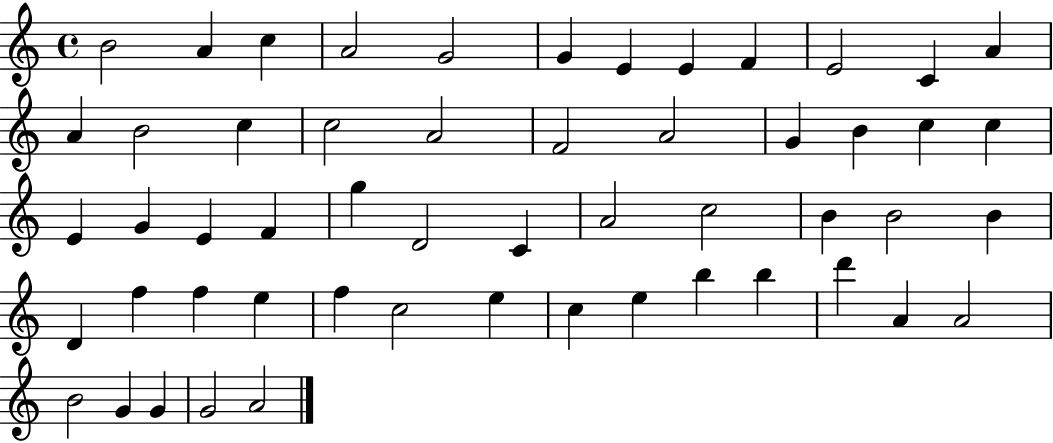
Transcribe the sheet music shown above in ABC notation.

X:1
T:
M:C
L:1/8
K:C
B4 A2 c2 | A4 G4 | G2 E2 E2 F2 | E4 C2 A2 |
A2 B4 c2 | c4 A4 | F4 A4 | G2 B2 c2 c2 |
E2 G2 E2 F2 | g2 D4 C2 | A4 c4 | B2 B4 B2 |
D2 f2 f2 e2 | f2 c4 e2 | c2 e2 b2 b2 | d'2 A2 A4 |
B4 G2 G2 | G4 A4 |]